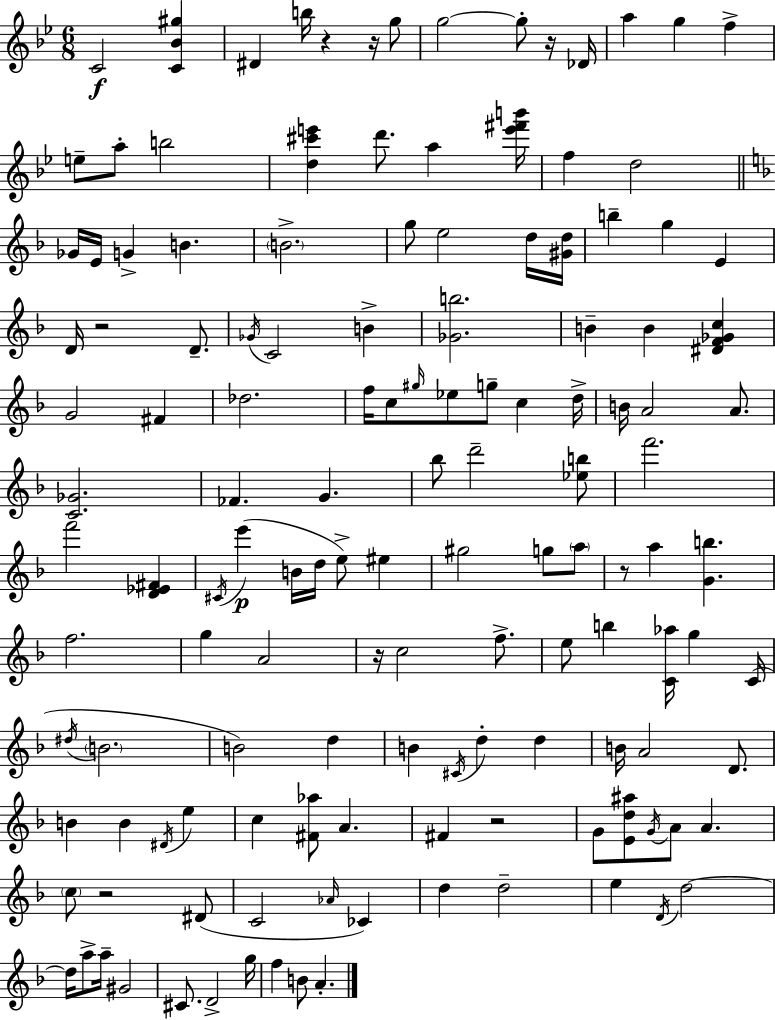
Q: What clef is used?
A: treble